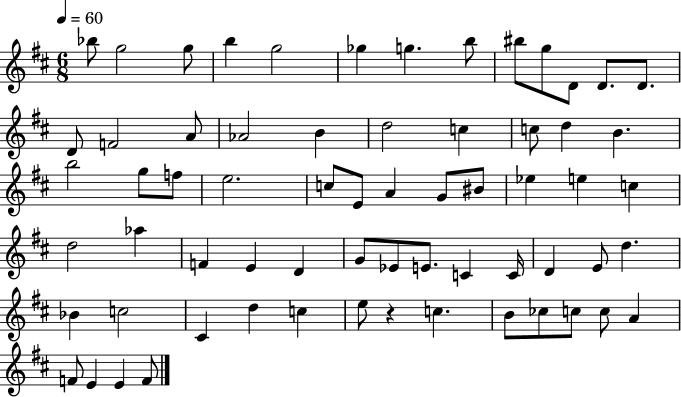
Bb5/e G5/h G5/e B5/q G5/h Gb5/q G5/q. B5/e B#5/e G5/e D4/e D4/e. D4/e. D4/e F4/h A4/e Ab4/h B4/q D5/h C5/q C5/e D5/q B4/q. B5/h G5/e F5/e E5/h. C5/e E4/e A4/q G4/e B#4/e Eb5/q E5/q C5/q D5/h Ab5/q F4/q E4/q D4/q G4/e Eb4/e E4/e. C4/q C4/s D4/q E4/e D5/q. Bb4/q C5/h C#4/q D5/q C5/q E5/e R/q C5/q. B4/e Cb5/e C5/e C5/e A4/q F4/e E4/q E4/q F4/e